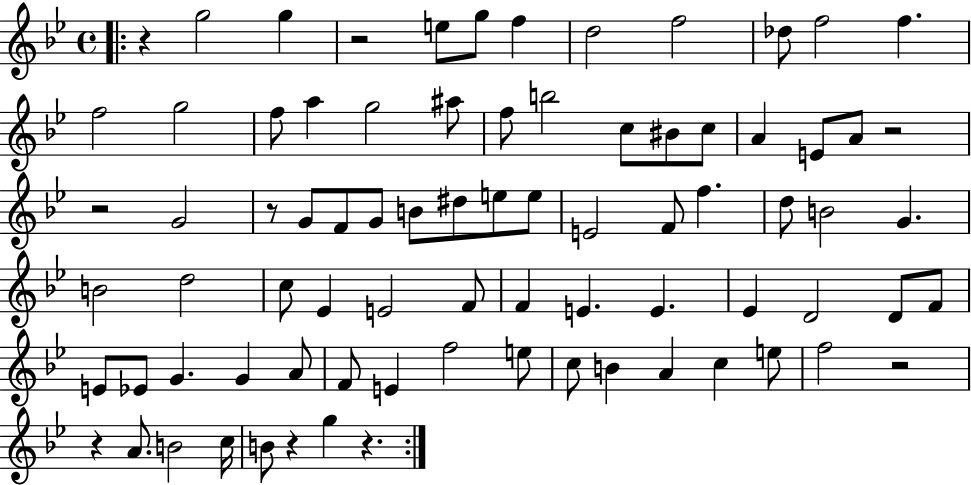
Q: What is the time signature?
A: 4/4